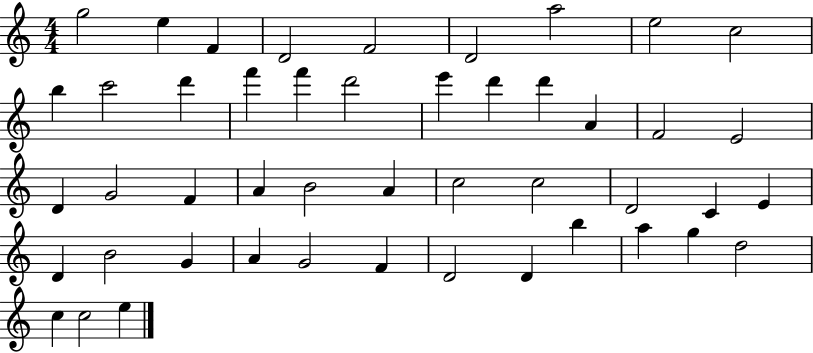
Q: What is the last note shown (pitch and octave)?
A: E5